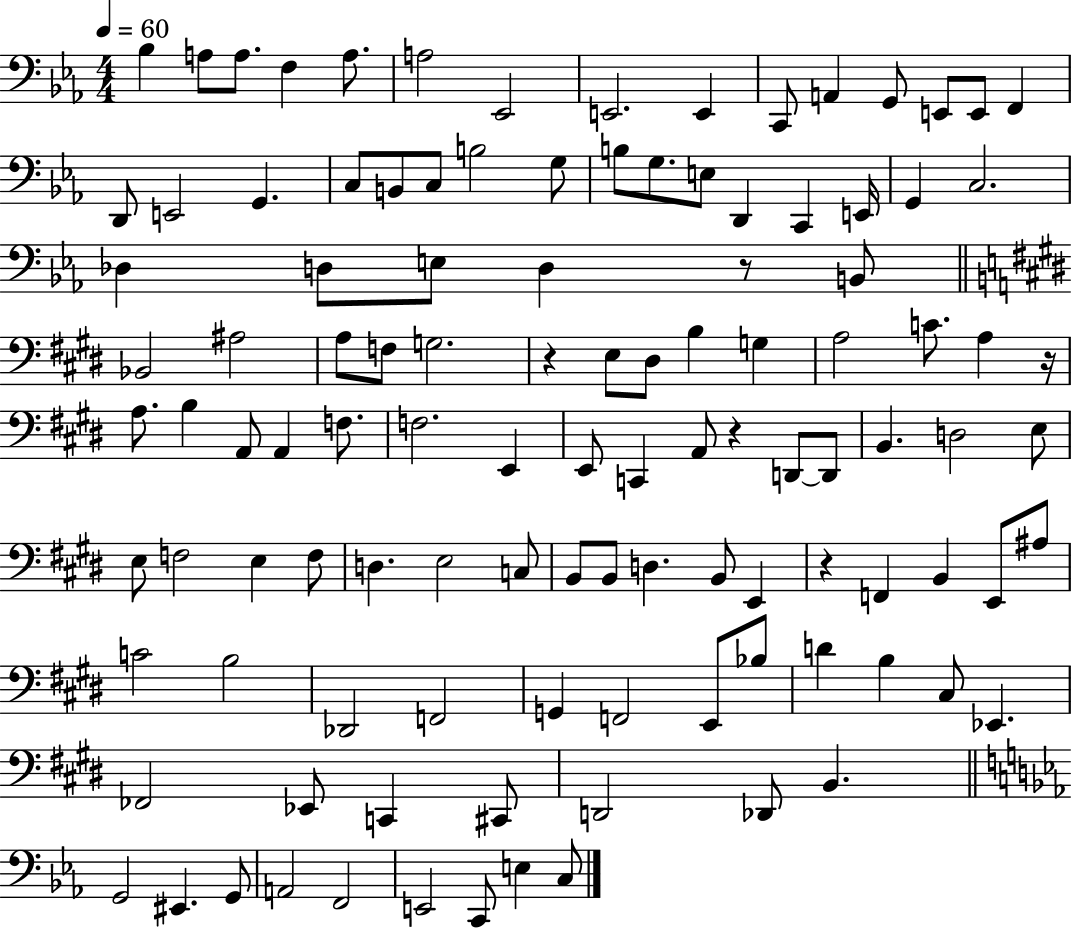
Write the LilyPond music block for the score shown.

{
  \clef bass
  \numericTimeSignature
  \time 4/4
  \key ees \major
  \tempo 4 = 60
  bes4 a8 a8. f4 a8. | a2 ees,2 | e,2. e,4 | c,8 a,4 g,8 e,8 e,8 f,4 | \break d,8 e,2 g,4. | c8 b,8 c8 b2 g8 | b8 g8. e8 d,4 c,4 e,16 | g,4 c2. | \break des4 d8 e8 d4 r8 b,8 | \bar "||" \break \key e \major bes,2 ais2 | a8 f8 g2. | r4 e8 dis8 b4 g4 | a2 c'8. a4 r16 | \break a8. b4 a,8 a,4 f8. | f2. e,4 | e,8 c,4 a,8 r4 d,8~ d,8 | b,4. d2 e8 | \break e8 f2 e4 f8 | d4. e2 c8 | b,8 b,8 d4. b,8 e,4 | r4 f,4 b,4 e,8 ais8 | \break c'2 b2 | des,2 f,2 | g,4 f,2 e,8 bes8 | d'4 b4 cis8 ees,4. | \break fes,2 ees,8 c,4 cis,8 | d,2 des,8 b,4. | \bar "||" \break \key c \minor g,2 eis,4. g,8 | a,2 f,2 | e,2 c,8 e4 c8 | \bar "|."
}